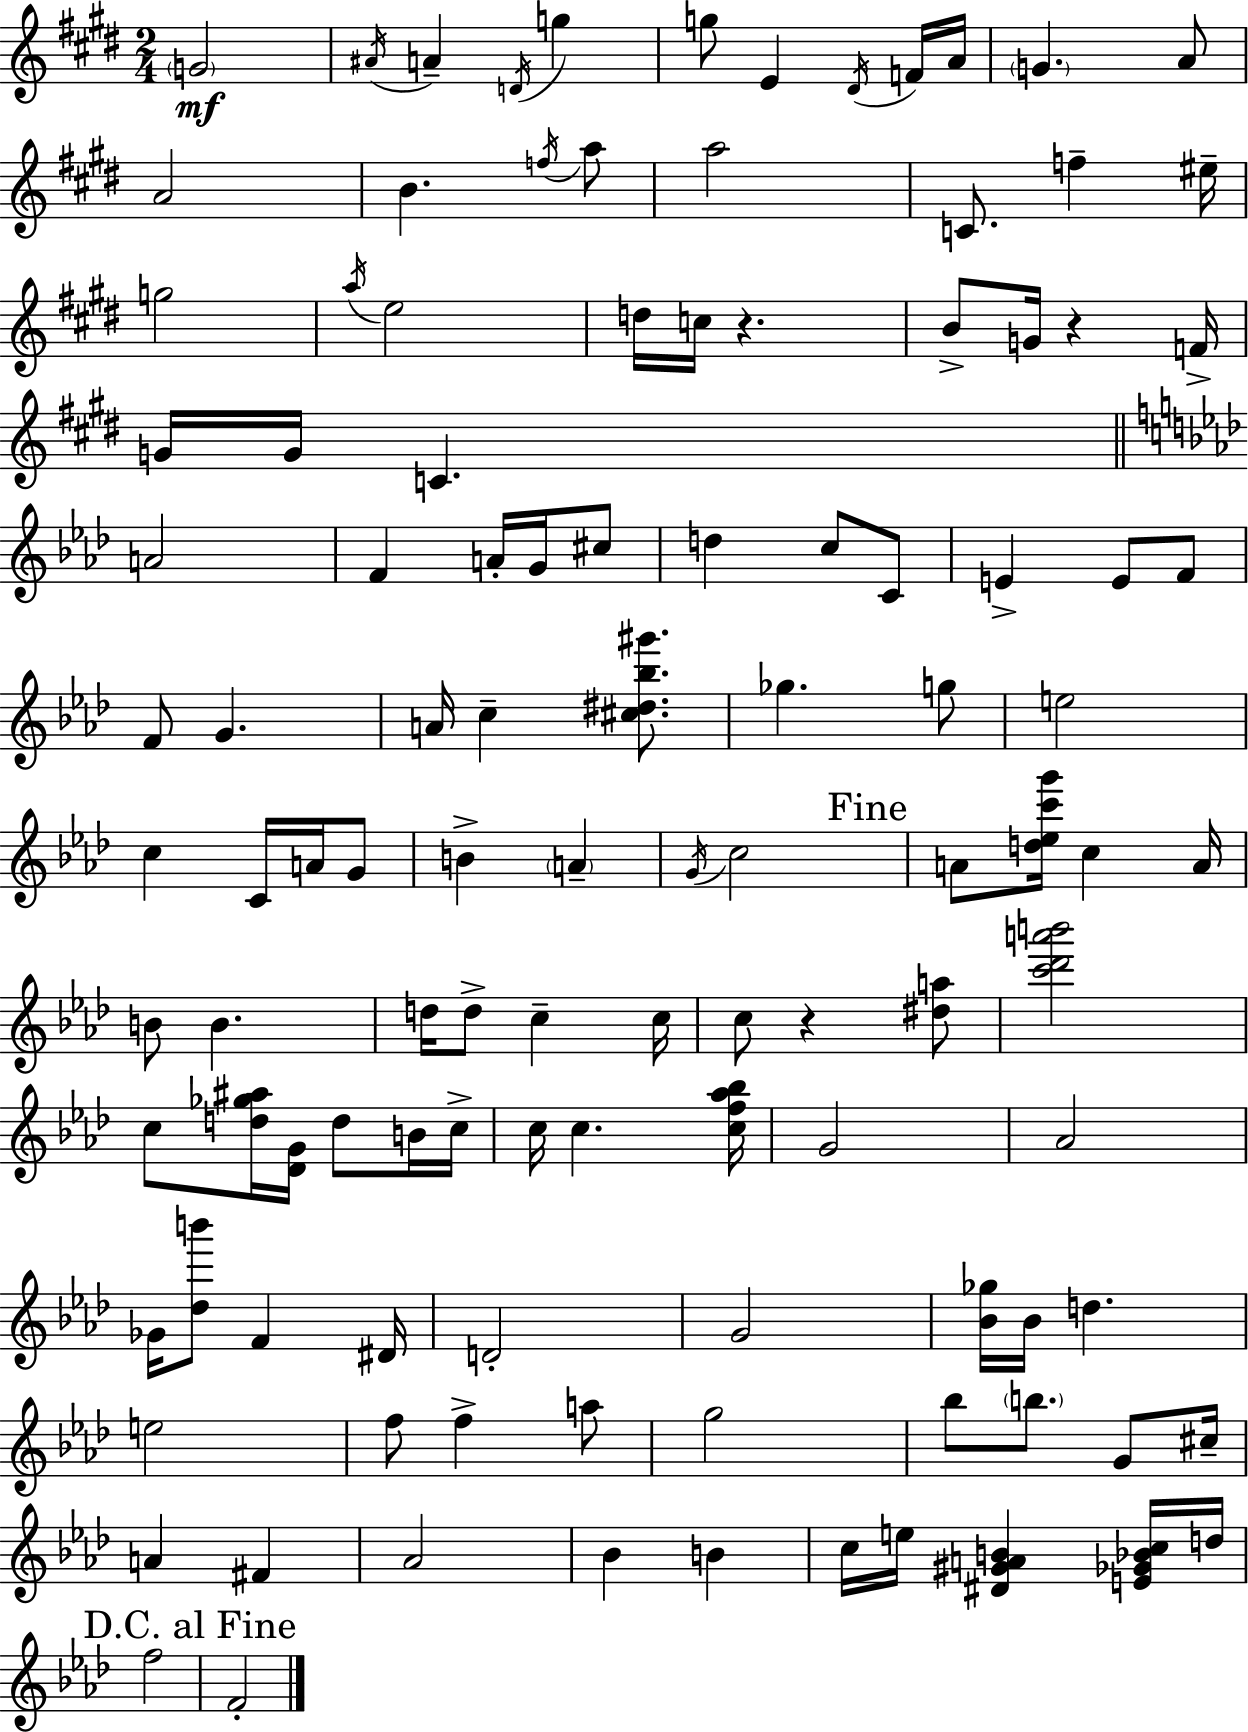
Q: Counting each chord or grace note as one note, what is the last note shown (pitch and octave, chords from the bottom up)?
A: F4